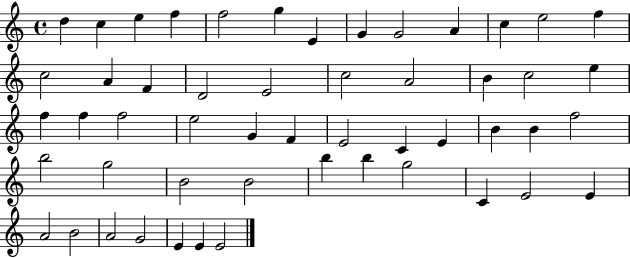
X:1
T:
M:C
L:1/8
K:C
d2 c2 e2 f2 | f4 g2 E2 | G2 G4 A2 | c2 e4 f2 |
c4 A2 F2 | D4 E4 | c4 A4 | B2 c4 e2 |
f2 f2 f4 | e4 G2 F2 | E4 C2 E2 | B2 B2 f4 |
b4 g4 | B4 B4 | b2 b2 g4 | C2 E4 E2 |
A4 B4 | A4 G4 | E2 E2 E4 |]